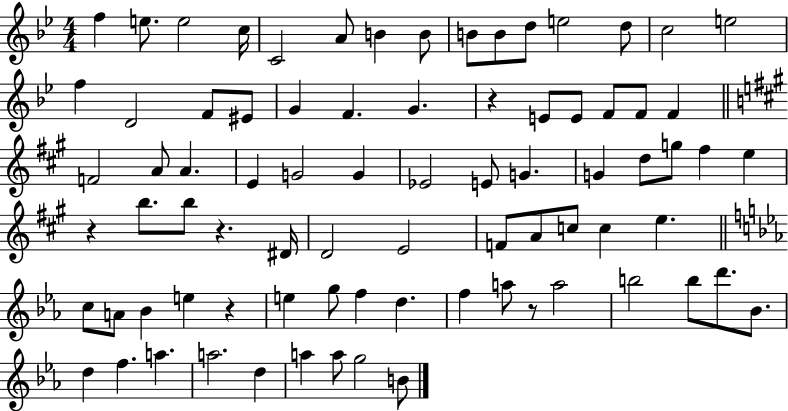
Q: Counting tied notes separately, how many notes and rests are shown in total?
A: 80